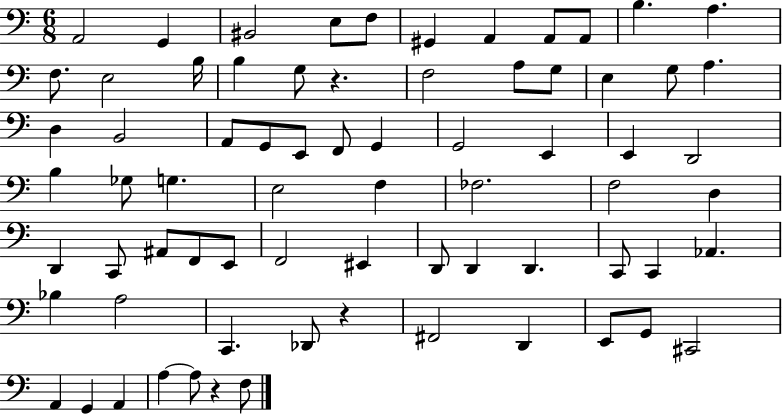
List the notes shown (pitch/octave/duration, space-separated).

A2/h G2/q B#2/h E3/e F3/e G#2/q A2/q A2/e A2/e B3/q. A3/q. F3/e. E3/h B3/s B3/q G3/e R/q. F3/h A3/e G3/e E3/q G3/e A3/q. D3/q B2/h A2/e G2/e E2/e F2/e G2/q G2/h E2/q E2/q D2/h B3/q Gb3/e G3/q. E3/h F3/q Fb3/h. F3/h D3/q D2/q C2/e A#2/e F2/e E2/e F2/h E#2/q D2/e D2/q D2/q. C2/e C2/q Ab2/q. Bb3/q A3/h C2/q. Db2/e R/q F#2/h D2/q E2/e G2/e C#2/h A2/q G2/q A2/q A3/q A3/e R/q F3/e